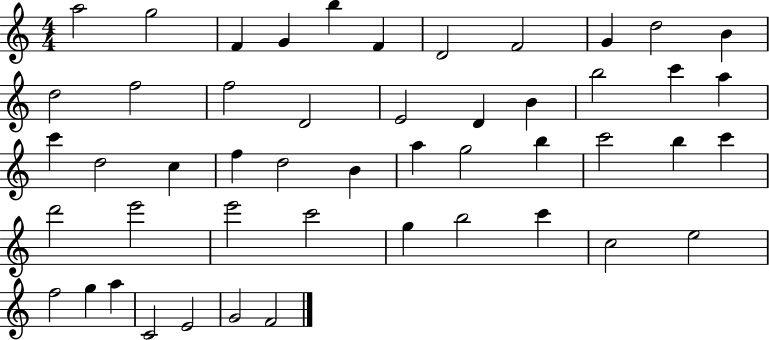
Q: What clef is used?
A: treble